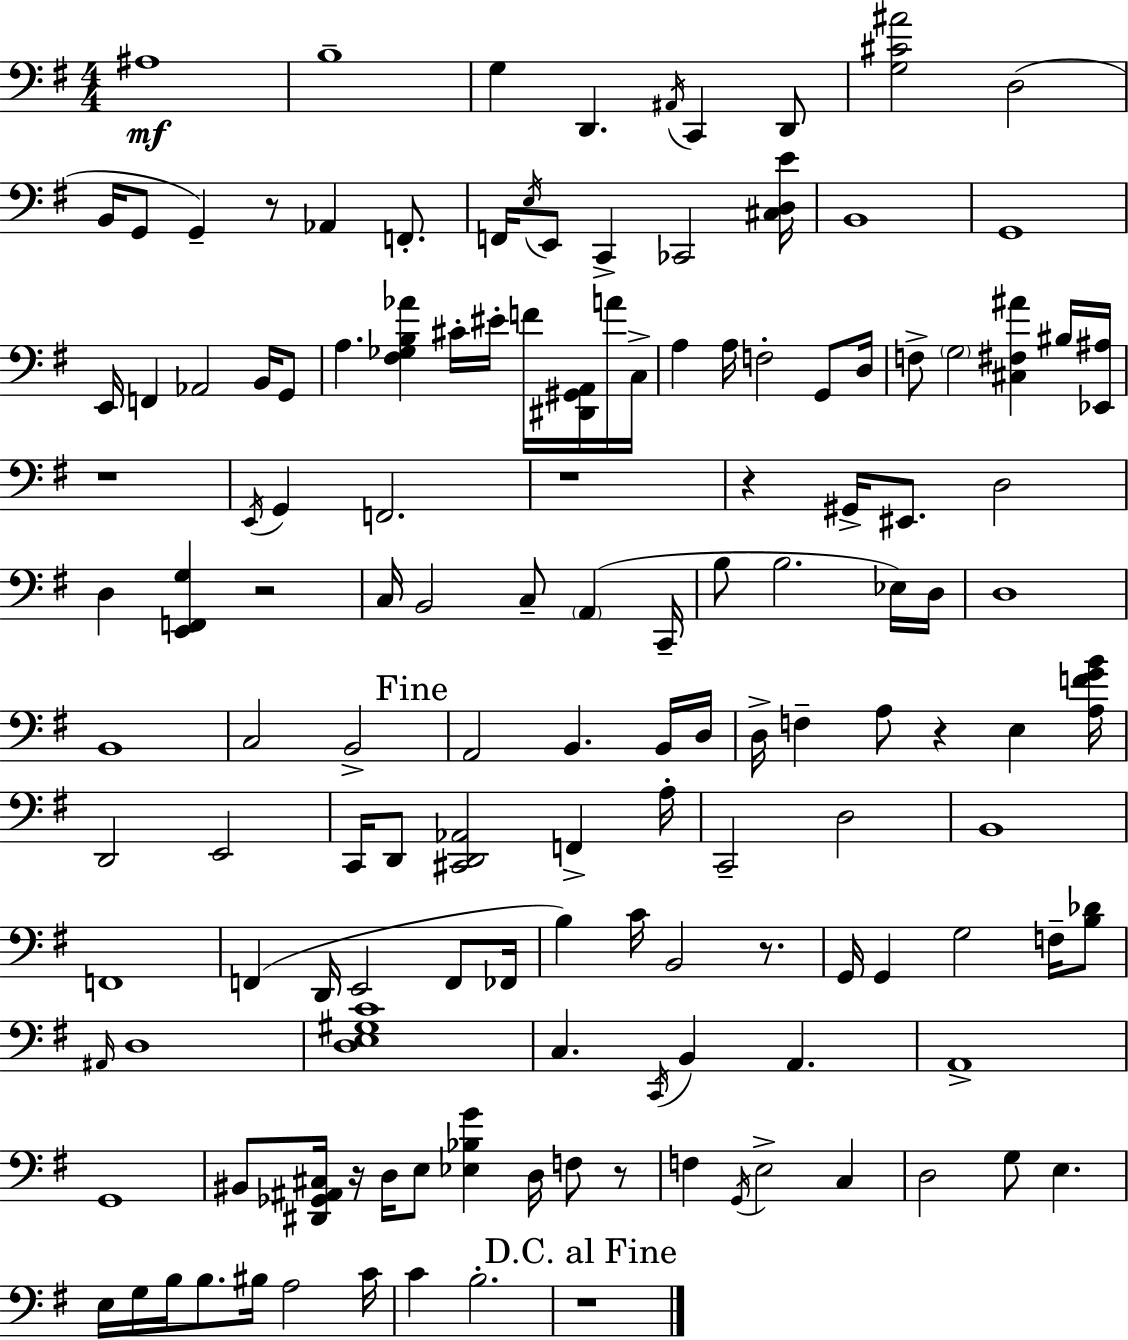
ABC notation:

X:1
T:
M:4/4
L:1/8
K:Em clef=bass
!mf!^A,8 | !tenuto!B,8 | G,2 D,,3 {/^A,,/2} C,,2 D,, | [G,^C^A]4 (D,4 |
B,,/2 G,, !tenuto!G,,2) z _A,,2 .=F,,3/2 | =F,,/2 {/E,/2} E,, !accent!C,,2 _C,,4 [^C,D,E]/2 | B,,8 | G,,8 |
E,,/2 =F,,2 _A,,4 B,,/2 G,, | A,3 [F,_G,B,_A]2 .^C/2 .^E/2 =F/2 [^D,,^G,,=A,,]/2 =A/2 !accent!=C,/2 | A,2 A,/2 .=F,4 G,, D,/2 | !accent!=F, G,4 [^C,^F,^A]2 ^B,/2 [_E,,^A,]/2 |
z8 | {/E,,/2} G,,2 =F,,6 | z8 | z2 !accent!^G,,/2 ^E,,3/2 D,4 |
D,2 [E,,=F,,G,]2 z4 | C,/2 B,,4 !tenuto!C, (A,,2 !tenuto!C,,/2 | B, B,6 _E,/2) D,/2 | D,8 |
B,,8 | C,4 !accent!B,,4 "^Fine"| A,,4 B,,3 B,,/2 D,/2 | !accent!D,/2 !tenuto!=F,2 A, z2 E,2 [A,=FGB]/2 |
D,,4 E,,4 | C,,/2 D,, [^C,,D,,_A,,]4 !accent!=F,,2 .=A,/2 | !tenuto!C,,4 D,4 | B,,8 |
=F,,8 | (=F,,2 D,,/2 E,,4 =F,, _F,,/2 | B,2) C/2 B,,4 z3/2 | G,,/2 G,,2 G,4 !tenuto!=F,/2 [B,_D] |
{^A,,/2} D,8 | [D,E,^G,C]8 | C,3 {/C,,/2} B,,2 A,,3 | !accent!A,,8 |
G,,8 | ^B,, [^D,,_G,,^A,,^C,]/2 z/2 =D,/2 E, [_E,_B,=G]2 =D,/2 =F, z | =F,2 {/G,,/2} !accent!E,4 C,2 | D,4 G, E,3 |
E,/2 G,/2 B,/2 B,3/2 ^B,/2 A,4 C/2 | C2 .B,6 | z8 "^D.C. al Fine"|]